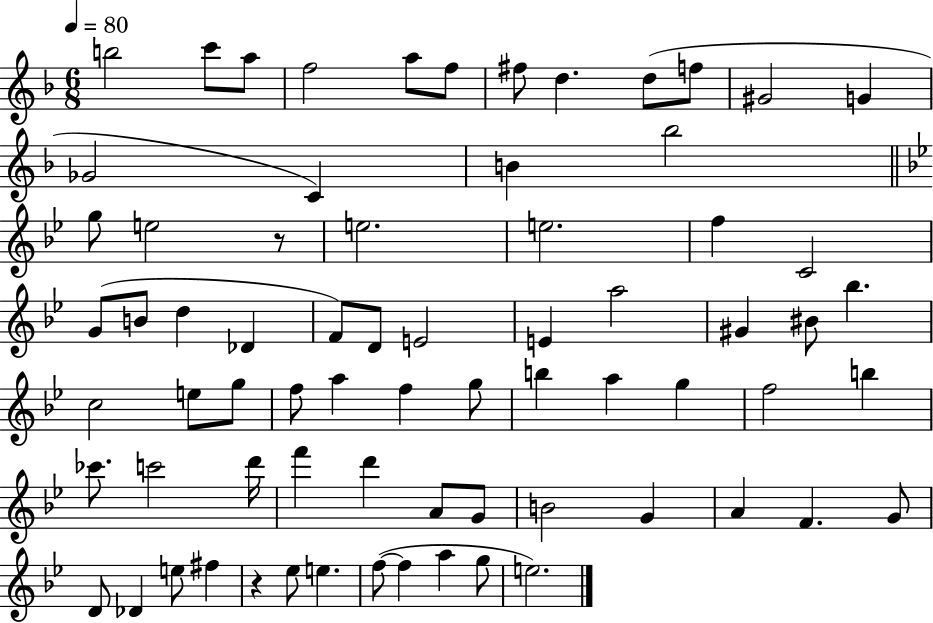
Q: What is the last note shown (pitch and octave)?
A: E5